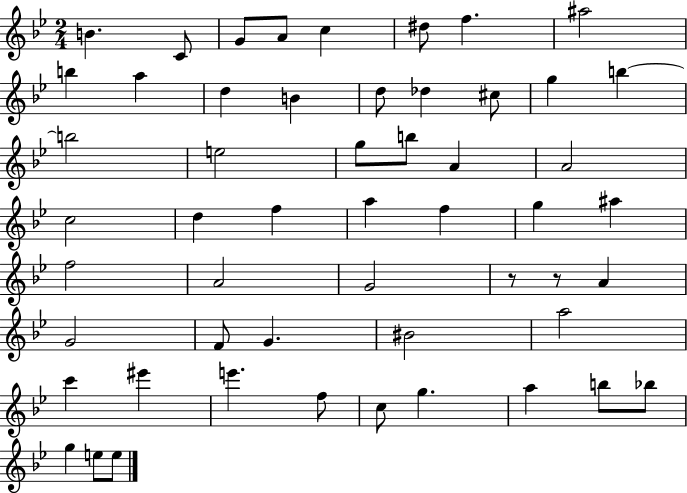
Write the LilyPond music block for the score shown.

{
  \clef treble
  \numericTimeSignature
  \time 2/4
  \key bes \major
  b'4. c'8 | g'8 a'8 c''4 | dis''8 f''4. | ais''2 | \break b''4 a''4 | d''4 b'4 | d''8 des''4 cis''8 | g''4 b''4~ | \break b''2 | e''2 | g''8 b''8 a'4 | a'2 | \break c''2 | d''4 f''4 | a''4 f''4 | g''4 ais''4 | \break f''2 | a'2 | g'2 | r8 r8 a'4 | \break g'2 | f'8 g'4. | bis'2 | a''2 | \break c'''4 eis'''4 | e'''4. f''8 | c''8 g''4. | a''4 b''8 bes''8 | \break g''4 e''8 e''8 | \bar "|."
}